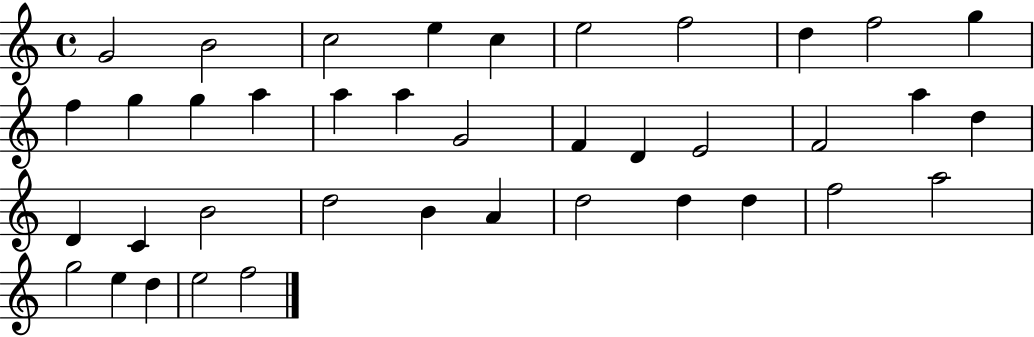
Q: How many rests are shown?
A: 0